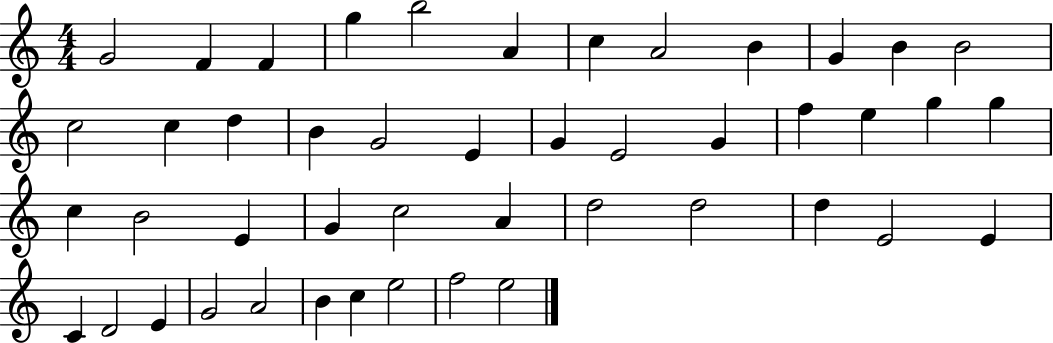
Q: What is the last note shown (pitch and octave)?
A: E5